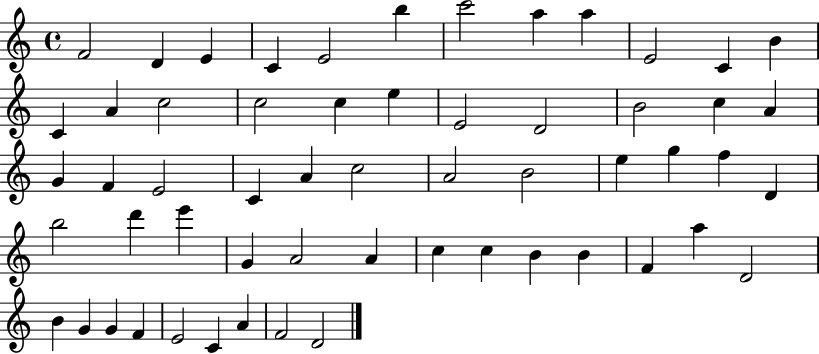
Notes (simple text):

F4/h D4/q E4/q C4/q E4/h B5/q C6/h A5/q A5/q E4/h C4/q B4/q C4/q A4/q C5/h C5/h C5/q E5/q E4/h D4/h B4/h C5/q A4/q G4/q F4/q E4/h C4/q A4/q C5/h A4/h B4/h E5/q G5/q F5/q D4/q B5/h D6/q E6/q G4/q A4/h A4/q C5/q C5/q B4/q B4/q F4/q A5/q D4/h B4/q G4/q G4/q F4/q E4/h C4/q A4/q F4/h D4/h